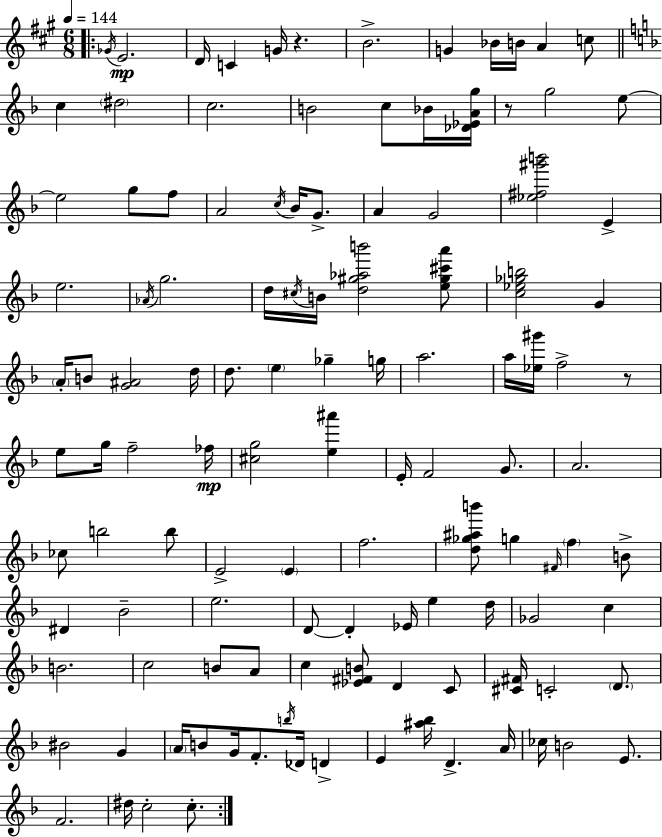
{
  \clef treble
  \numericTimeSignature
  \time 6/8
  \key a \major
  \tempo 4 = 144
  \repeat volta 2 { \bar ".|:" \acciaccatura { ges'16 }\mp e'2. | d'16 c'4 g'16 r4. | b'2.-> | g'4 bes'16 b'16 a'4 c''8 | \break \bar "||" \break \key f \major c''4 \parenthesize dis''2 | c''2. | b'2 c''8 bes'16 <des' ees' a' g''>16 | r8 g''2 e''8~ | \break e''2 g''8 f''8 | a'2 \acciaccatura { c''16 } bes'16 g'8.-> | a'4 g'2 | <ees'' fis'' gis''' b'''>2 e'4-> | \break e''2. | \acciaccatura { aes'16 } g''2. | d''16 \acciaccatura { cis''16 } b'16 <d'' gis'' aes'' b'''>2 <e'' gis'' cis''' a'''>8 | <c'' ees'' ges'' b''>2 g'4 | \break \parenthesize a'16-. b'8 <g' ais'>2 d''16 | d''8. \parenthesize e''4 ges''4-- g''16 | a''2. | a''16 <ees'' gis'''>16 f''2-> r8 | \break e''8 g''16 f''2-- fes''16\mp | <cis'' g''>2 <e'' ais'''>4 | e'16-. f'2 g'8. | a'2. | \break ces''8 b''2 b''8 | e'2-> \parenthesize e'4 | f''2. | <d'' ges'' ais'' b'''>8 g''4 \grace { fis'16 } \parenthesize f''4 b'8-> | \break dis'4 bes'2-- | e''2. | d'8~ d'4-. ees'16 e''4 d''16 | ges'2 c''4 | \break b'2. | c''2 b'8 a'8 | c''4 <ees' fis' b'>8 d'4 c'8 | <cis' fis'>16 c'2-. \parenthesize d'8. | \break bis'2 g'4 | \parenthesize a'16 b'8 g'16 f'8.-. \acciaccatura { b''16 } des'16 d'4-> | e'4 <ais'' bes''>16 d'4.-> a'16 | ces''16 b'2 e'8. | \break f'2. | dis''16 c''2-. c''8.-. | }
}